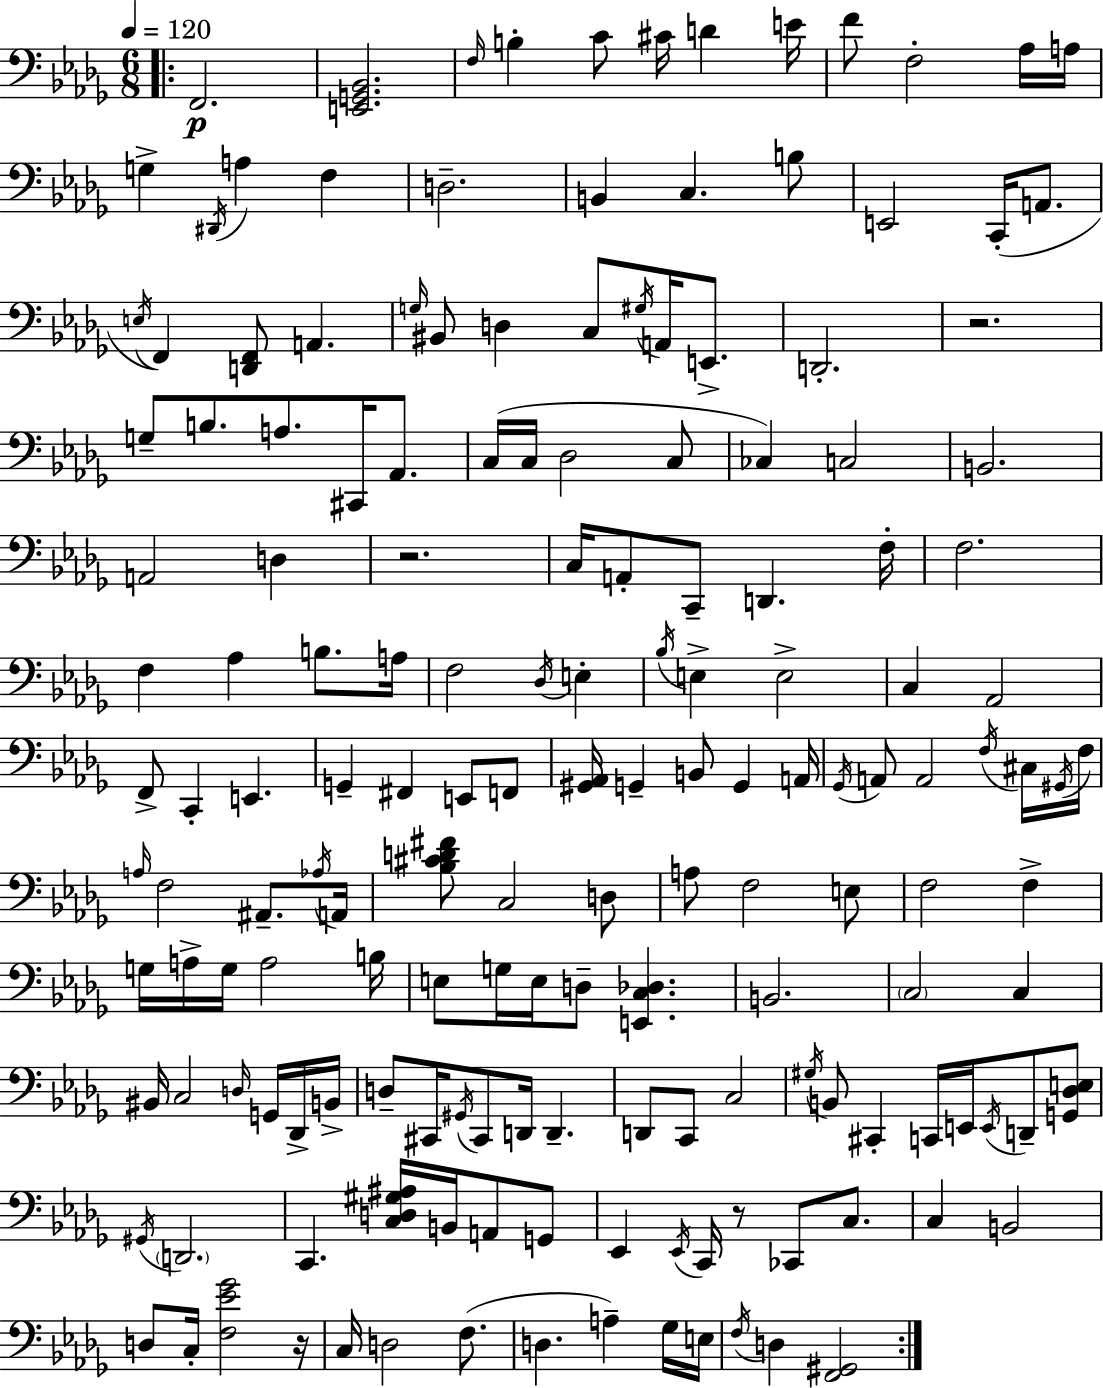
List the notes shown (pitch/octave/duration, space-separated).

F2/h. [E2,G2,Bb2]/h. {F3/s} B3/q C4/e C#4/s D4/q E4/s F4/e F3/h Ab3/s A3/s G3/q {D#2/s} A3/q F3/q D3/h. B2/q C3/q. B3/e E2/h C2/s A2/e. {E3/s} F2/q [D2,F2]/e A2/q. {G3/s} B#2/e D3/q C3/e {G#3/s} A2/s E2/e. D2/h. R/h. G3/e B3/e. A3/e. C#2/s Ab2/e. C3/s C3/s Db3/h C3/e Cb3/q C3/h B2/h. A2/h D3/q R/h. C3/s A2/e C2/e D2/q. F3/s F3/h. F3/q Ab3/q B3/e. A3/s F3/h {Db3/s} E3/q {Bb3/s} E3/q E3/h C3/q Ab2/h F2/e C2/q E2/q. G2/q F#2/q E2/e F2/e [G#2,Ab2]/s G2/q B2/e G2/q A2/s {Gb2/s} A2/e A2/h {F3/s} C#3/s {G#2/s} F3/s {A3/s} F3/h A#2/e. {Ab3/s} A2/s [Bb3,C#4,D4,F#4]/e C3/h D3/e A3/e F3/h E3/e F3/h F3/q G3/s A3/s G3/s A3/h B3/s E3/e G3/s E3/s D3/e [E2,C3,Db3]/q. B2/h. C3/h C3/q B#2/s C3/h {D3/s} G2/s Db2/s B2/s D3/e C#2/s {G#2/s} C#2/e D2/s D2/q. D2/e C2/e C3/h {G#3/s} B2/e C#2/q C2/s E2/s {E2/s} D2/e [G2,Db3,E3]/e {G#2/s} D2/h. C2/q. [C3,D3,G#3,A#3]/s B2/s A2/e G2/e Eb2/q {Eb2/s} C2/s R/e Cb2/e C3/e. C3/q B2/h D3/e C3/s [F3,Eb4,Gb4]/h R/s C3/s D3/h F3/e. D3/q. A3/q Gb3/s E3/s {F3/s} D3/q [F2,G#2]/h